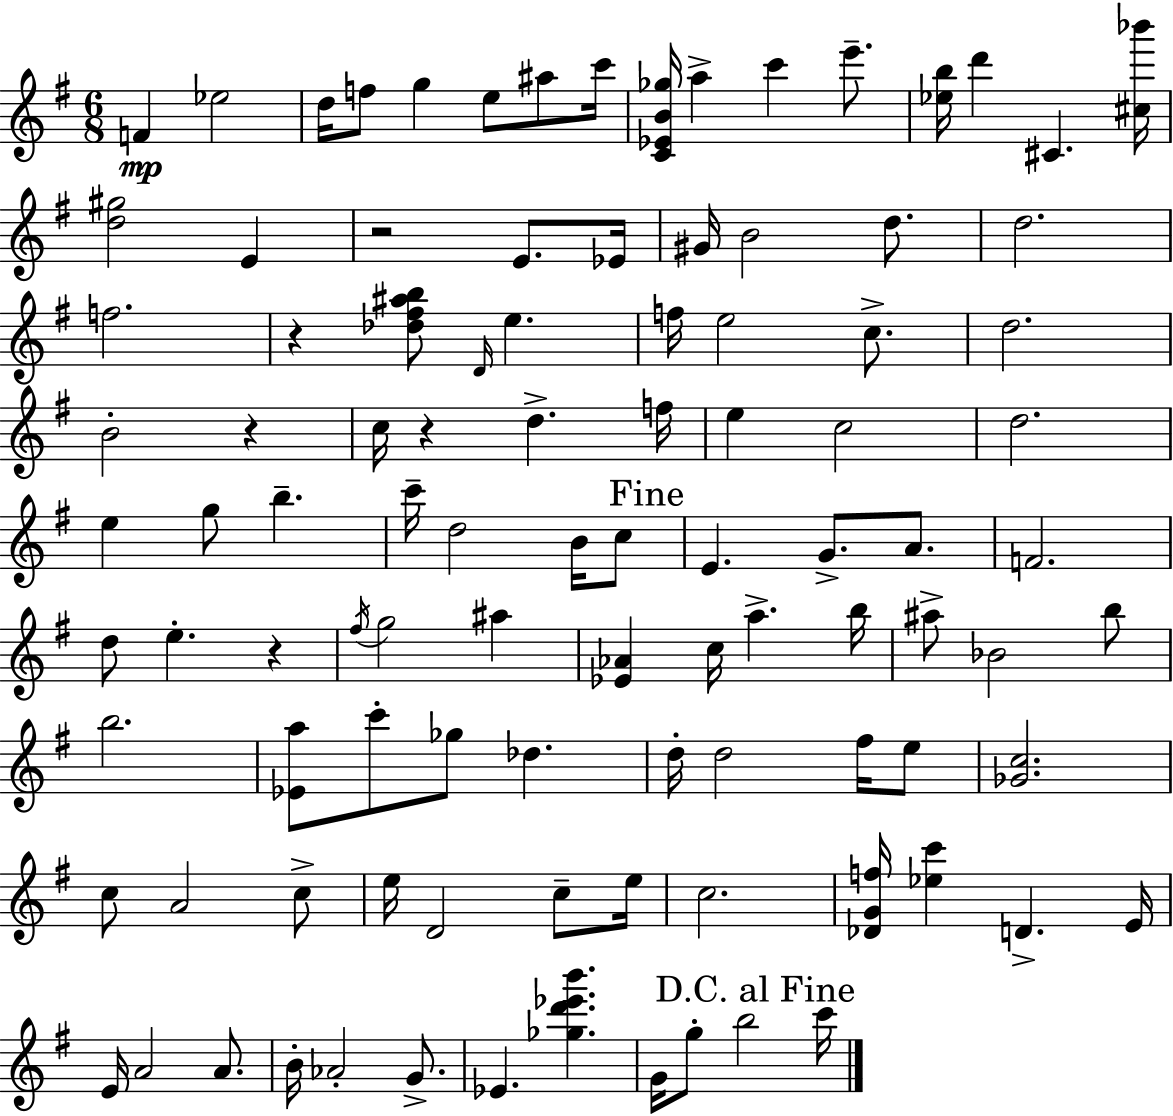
X:1
T:
M:6/8
L:1/8
K:Em
!mp!=F2 _e4 | d/2 =f g2 e ^a c'/2 | [C_EB_g]/2 !accent!a2 c'2 !tenuto!=e'3/2 | [_eb]/2 d'2 ^C3 [^c_b']/2 |
[d^g]4 E2 | z4 E3/2 _E/2 | ^G/2 B4 d3/2 | d6 |
=f6 | z2 [_df^ab] {=D/2} e3 | =f/2 e4 !accent!c3/2 | d6 |
.B4 z2 | c/2 z2 !accent!d3 =f/2 | e2 c4 | d6 |
e2 g !tenuto!b3 | !tenuto!c'/2 d4 B/2 c "^Fine"| E3 !accent!G3/2 A3/2 | =F6 |
d .e3 z2 | {/f/2} g4 ^a2 | [_E_A]2 c/2 !accent!=a3 b/2 | !accent!^a _B4 =b |
b6 | [_Ea] .c' _g _d3 | .d/2 d4 f/2 e | [_Gc]6 |
c A4 !accent!c | e/2 D4 !tenuto!c e/2 | c6 | [_DG=f]/2 [_ec']2 !accent!=D3 =E/2 |
E/2 A4 A3/2 | .B/2 ._A4 !accent!G3/2 | _E3 [_gd'_e'b']3 | G/2 .g b4 c'/2 "^D.C. al Fine"|]